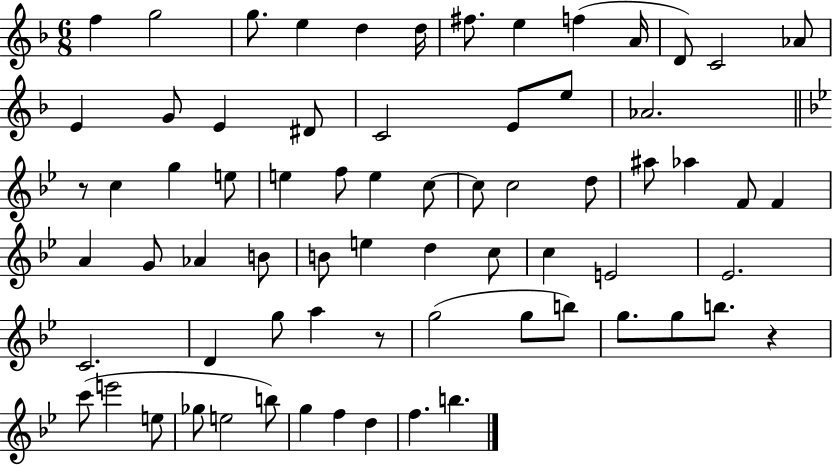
F5/q G5/h G5/e. E5/q D5/q D5/s F#5/e. E5/q F5/q A4/s D4/e C4/h Ab4/e E4/q G4/e E4/q D#4/e C4/h E4/e E5/e Ab4/h. R/e C5/q G5/q E5/e E5/q F5/e E5/q C5/e C5/e C5/h D5/e A#5/e Ab5/q F4/e F4/q A4/q G4/e Ab4/q B4/e B4/e E5/q D5/q C5/e C5/q E4/h Eb4/h. C4/h. D4/q G5/e A5/q R/e G5/h G5/e B5/e G5/e. G5/e B5/e. R/q C6/e E6/h E5/e Gb5/e E5/h B5/e G5/q F5/q D5/q F5/q. B5/q.